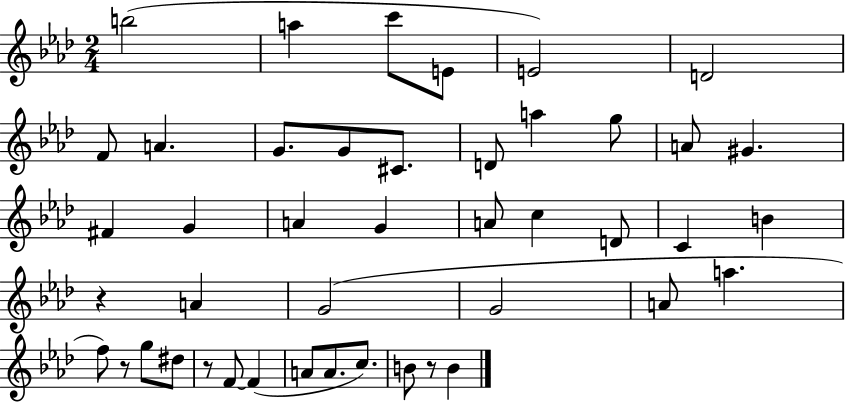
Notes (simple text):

B5/h A5/q C6/e E4/e E4/h D4/h F4/e A4/q. G4/e. G4/e C#4/e. D4/e A5/q G5/e A4/e G#4/q. F#4/q G4/q A4/q G4/q A4/e C5/q D4/e C4/q B4/q R/q A4/q G4/h G4/h A4/e A5/q. F5/e R/e G5/e D#5/e R/e F4/e F4/q A4/e A4/e. C5/e. B4/e R/e B4/q